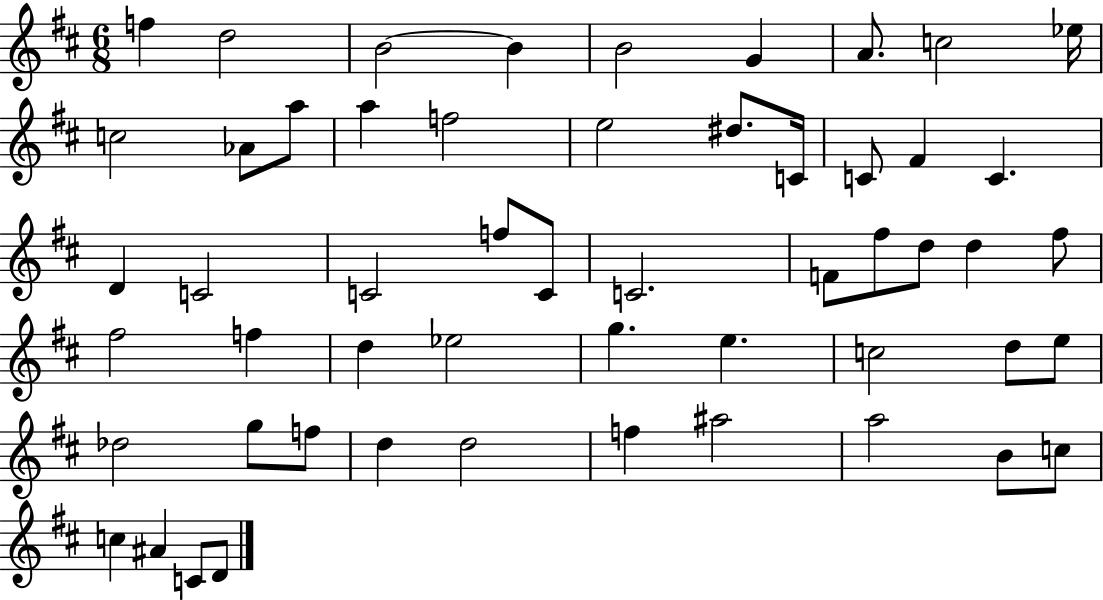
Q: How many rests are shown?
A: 0